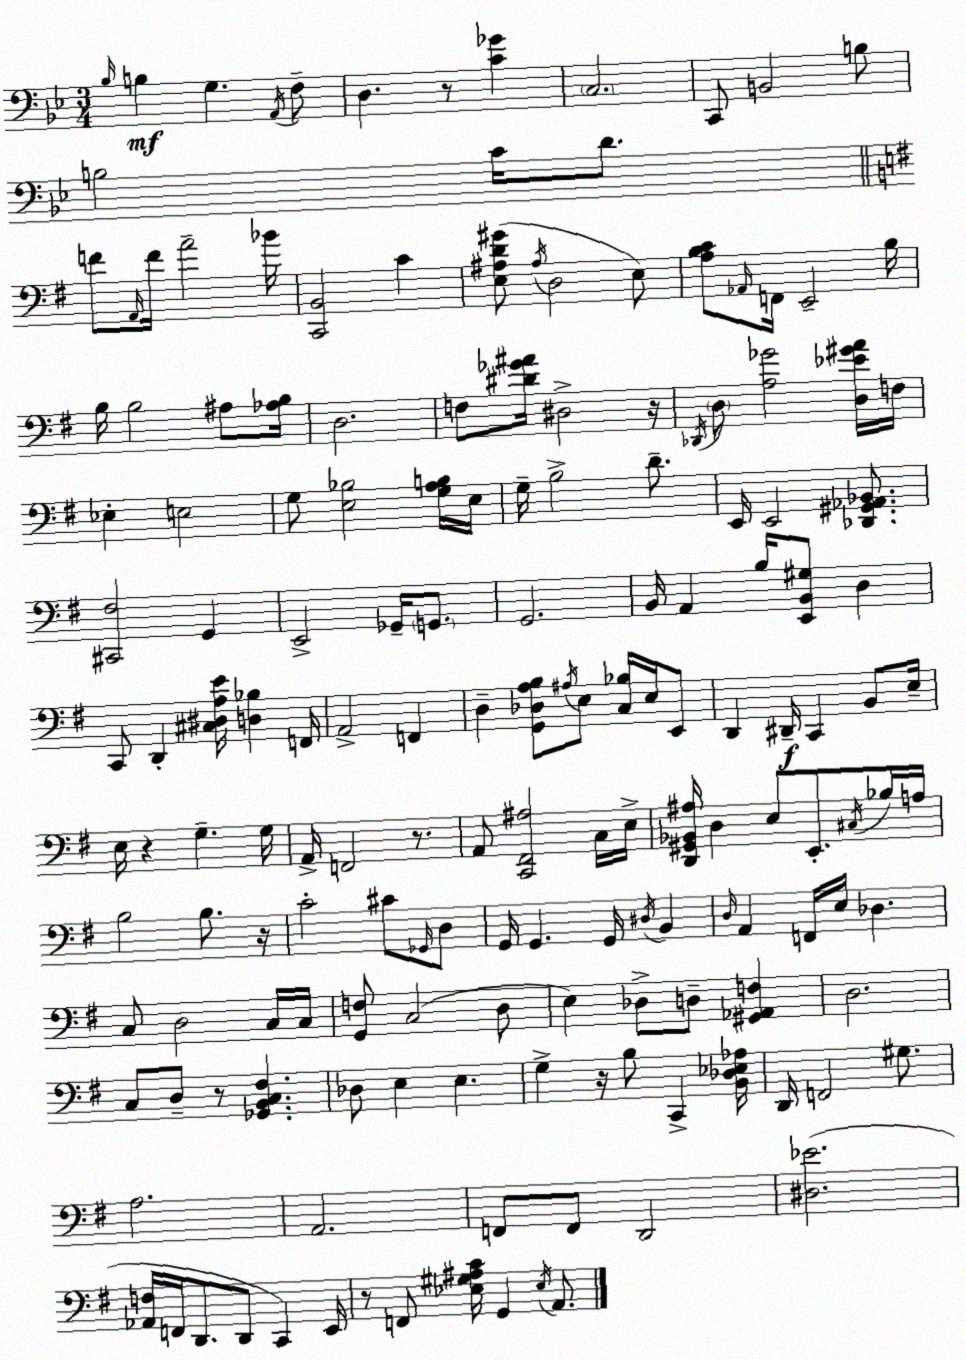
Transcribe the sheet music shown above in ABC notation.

X:1
T:
M:3/4
L:1/8
K:Gm clef=bass
{B,/2} !mf!=B,2 G,3 {/A,,/2} !tenuto!F, | D,3 z [C_G]2 | C,6 | C,, =B,,4 =B, |
=B,4 C/2 D3/2 ||
K:Em clef=bass
=F {A,,/2} =F/2 !tenuto!A4 _B/2 | [C,,B,,]4 C2 | ([E,^A,D^G] {/^A,/2} D,4 E,) | [A,B,C] {_A,,/2} =F,,/2 !tenuto!E,,4 B,/2 |
B,/2 B,4 ^A, [_A,B,]/2 | D,6 | =F, [^D_G^A]/2 !accent!^D,4 z/2 | {/_D,,/2} =D, [A,_G]4 [=D,_E^GA]/2 =F,/2 |
._E,2 =E,4 | G, [E,_B,]4 [G,A,=B,]/2 E,/2 | !tenuto!G,/2 !accent!B,4 !tenuto!D3/2 | E,,/2 E,,4 [_D,,^G,,_A,,_B,,]3/2 |
[^C,,F,]4 G,,2 | !accent!E,,4 !tenuto!_G,,/2 =G,,3/2 | G,,6 | B,,/2 A,,2 B,/2 [E,,B,,^G,] D,2 |
C,, .D,,2 [^C,^D,A,E]/2 [=D,_B,]2 =F,,/2 | !accent!A,,4 =F,,2 | !tenuto!D,2 [G,,_D,A,B,] {/^A,/2} E, [C,_B,]/2 E,/2 E,, | D,,2 !f!!tenuto!^D,,/2 C,,2 B,, !tenuto!E,/2 |
E,/2 z2 !tenuto!G,3 G,/2 | !accent!A,,/2 =F,,4 z3/2 | A,, [C,,F,,^A,]4 C,/2 !accent!E,/2 | [D,,^G,,_B,,^A,]/2 D,2 E, .E,,3/2 {/^C,/2} _B,/2 =A,/2 |
B,4 B,3/2 z/2 | .C4 ^C {_G,,/2} D, | G,,/2 G,,3 G,,/2 {/^D,/2} B,,2 | {D,/2} A,,2 =F,,/2 E,/2 _D,3 |
C, D,4 C,/2 C,/2 | [G,,=F,] (C,4 D, | E,2) !accent!_D, !tenuto!=D, [^G,,_A,,=F,]2 | D,6 |
C, !tenuto!D, z [_G,,B,,C,F,]3 | _D, E,2 E,3 | !accent!G,2 z/2 B, !accent!C,,2 [B,,_D,_E,_A,]/2 | D,,/2 =F,,4 ^G,3/2 |
A,6 | A,,6 | =F,, =F,, D,,4 | ([^D,_E]6 |
[_A,,=F,]/2 =F,,/2 D,,3/2 D,, C,,2) E,,/2 | z =F,, [_E,^G,^A,C]/2 =G,,2 {/_E,/2} =A,,3/2 |]